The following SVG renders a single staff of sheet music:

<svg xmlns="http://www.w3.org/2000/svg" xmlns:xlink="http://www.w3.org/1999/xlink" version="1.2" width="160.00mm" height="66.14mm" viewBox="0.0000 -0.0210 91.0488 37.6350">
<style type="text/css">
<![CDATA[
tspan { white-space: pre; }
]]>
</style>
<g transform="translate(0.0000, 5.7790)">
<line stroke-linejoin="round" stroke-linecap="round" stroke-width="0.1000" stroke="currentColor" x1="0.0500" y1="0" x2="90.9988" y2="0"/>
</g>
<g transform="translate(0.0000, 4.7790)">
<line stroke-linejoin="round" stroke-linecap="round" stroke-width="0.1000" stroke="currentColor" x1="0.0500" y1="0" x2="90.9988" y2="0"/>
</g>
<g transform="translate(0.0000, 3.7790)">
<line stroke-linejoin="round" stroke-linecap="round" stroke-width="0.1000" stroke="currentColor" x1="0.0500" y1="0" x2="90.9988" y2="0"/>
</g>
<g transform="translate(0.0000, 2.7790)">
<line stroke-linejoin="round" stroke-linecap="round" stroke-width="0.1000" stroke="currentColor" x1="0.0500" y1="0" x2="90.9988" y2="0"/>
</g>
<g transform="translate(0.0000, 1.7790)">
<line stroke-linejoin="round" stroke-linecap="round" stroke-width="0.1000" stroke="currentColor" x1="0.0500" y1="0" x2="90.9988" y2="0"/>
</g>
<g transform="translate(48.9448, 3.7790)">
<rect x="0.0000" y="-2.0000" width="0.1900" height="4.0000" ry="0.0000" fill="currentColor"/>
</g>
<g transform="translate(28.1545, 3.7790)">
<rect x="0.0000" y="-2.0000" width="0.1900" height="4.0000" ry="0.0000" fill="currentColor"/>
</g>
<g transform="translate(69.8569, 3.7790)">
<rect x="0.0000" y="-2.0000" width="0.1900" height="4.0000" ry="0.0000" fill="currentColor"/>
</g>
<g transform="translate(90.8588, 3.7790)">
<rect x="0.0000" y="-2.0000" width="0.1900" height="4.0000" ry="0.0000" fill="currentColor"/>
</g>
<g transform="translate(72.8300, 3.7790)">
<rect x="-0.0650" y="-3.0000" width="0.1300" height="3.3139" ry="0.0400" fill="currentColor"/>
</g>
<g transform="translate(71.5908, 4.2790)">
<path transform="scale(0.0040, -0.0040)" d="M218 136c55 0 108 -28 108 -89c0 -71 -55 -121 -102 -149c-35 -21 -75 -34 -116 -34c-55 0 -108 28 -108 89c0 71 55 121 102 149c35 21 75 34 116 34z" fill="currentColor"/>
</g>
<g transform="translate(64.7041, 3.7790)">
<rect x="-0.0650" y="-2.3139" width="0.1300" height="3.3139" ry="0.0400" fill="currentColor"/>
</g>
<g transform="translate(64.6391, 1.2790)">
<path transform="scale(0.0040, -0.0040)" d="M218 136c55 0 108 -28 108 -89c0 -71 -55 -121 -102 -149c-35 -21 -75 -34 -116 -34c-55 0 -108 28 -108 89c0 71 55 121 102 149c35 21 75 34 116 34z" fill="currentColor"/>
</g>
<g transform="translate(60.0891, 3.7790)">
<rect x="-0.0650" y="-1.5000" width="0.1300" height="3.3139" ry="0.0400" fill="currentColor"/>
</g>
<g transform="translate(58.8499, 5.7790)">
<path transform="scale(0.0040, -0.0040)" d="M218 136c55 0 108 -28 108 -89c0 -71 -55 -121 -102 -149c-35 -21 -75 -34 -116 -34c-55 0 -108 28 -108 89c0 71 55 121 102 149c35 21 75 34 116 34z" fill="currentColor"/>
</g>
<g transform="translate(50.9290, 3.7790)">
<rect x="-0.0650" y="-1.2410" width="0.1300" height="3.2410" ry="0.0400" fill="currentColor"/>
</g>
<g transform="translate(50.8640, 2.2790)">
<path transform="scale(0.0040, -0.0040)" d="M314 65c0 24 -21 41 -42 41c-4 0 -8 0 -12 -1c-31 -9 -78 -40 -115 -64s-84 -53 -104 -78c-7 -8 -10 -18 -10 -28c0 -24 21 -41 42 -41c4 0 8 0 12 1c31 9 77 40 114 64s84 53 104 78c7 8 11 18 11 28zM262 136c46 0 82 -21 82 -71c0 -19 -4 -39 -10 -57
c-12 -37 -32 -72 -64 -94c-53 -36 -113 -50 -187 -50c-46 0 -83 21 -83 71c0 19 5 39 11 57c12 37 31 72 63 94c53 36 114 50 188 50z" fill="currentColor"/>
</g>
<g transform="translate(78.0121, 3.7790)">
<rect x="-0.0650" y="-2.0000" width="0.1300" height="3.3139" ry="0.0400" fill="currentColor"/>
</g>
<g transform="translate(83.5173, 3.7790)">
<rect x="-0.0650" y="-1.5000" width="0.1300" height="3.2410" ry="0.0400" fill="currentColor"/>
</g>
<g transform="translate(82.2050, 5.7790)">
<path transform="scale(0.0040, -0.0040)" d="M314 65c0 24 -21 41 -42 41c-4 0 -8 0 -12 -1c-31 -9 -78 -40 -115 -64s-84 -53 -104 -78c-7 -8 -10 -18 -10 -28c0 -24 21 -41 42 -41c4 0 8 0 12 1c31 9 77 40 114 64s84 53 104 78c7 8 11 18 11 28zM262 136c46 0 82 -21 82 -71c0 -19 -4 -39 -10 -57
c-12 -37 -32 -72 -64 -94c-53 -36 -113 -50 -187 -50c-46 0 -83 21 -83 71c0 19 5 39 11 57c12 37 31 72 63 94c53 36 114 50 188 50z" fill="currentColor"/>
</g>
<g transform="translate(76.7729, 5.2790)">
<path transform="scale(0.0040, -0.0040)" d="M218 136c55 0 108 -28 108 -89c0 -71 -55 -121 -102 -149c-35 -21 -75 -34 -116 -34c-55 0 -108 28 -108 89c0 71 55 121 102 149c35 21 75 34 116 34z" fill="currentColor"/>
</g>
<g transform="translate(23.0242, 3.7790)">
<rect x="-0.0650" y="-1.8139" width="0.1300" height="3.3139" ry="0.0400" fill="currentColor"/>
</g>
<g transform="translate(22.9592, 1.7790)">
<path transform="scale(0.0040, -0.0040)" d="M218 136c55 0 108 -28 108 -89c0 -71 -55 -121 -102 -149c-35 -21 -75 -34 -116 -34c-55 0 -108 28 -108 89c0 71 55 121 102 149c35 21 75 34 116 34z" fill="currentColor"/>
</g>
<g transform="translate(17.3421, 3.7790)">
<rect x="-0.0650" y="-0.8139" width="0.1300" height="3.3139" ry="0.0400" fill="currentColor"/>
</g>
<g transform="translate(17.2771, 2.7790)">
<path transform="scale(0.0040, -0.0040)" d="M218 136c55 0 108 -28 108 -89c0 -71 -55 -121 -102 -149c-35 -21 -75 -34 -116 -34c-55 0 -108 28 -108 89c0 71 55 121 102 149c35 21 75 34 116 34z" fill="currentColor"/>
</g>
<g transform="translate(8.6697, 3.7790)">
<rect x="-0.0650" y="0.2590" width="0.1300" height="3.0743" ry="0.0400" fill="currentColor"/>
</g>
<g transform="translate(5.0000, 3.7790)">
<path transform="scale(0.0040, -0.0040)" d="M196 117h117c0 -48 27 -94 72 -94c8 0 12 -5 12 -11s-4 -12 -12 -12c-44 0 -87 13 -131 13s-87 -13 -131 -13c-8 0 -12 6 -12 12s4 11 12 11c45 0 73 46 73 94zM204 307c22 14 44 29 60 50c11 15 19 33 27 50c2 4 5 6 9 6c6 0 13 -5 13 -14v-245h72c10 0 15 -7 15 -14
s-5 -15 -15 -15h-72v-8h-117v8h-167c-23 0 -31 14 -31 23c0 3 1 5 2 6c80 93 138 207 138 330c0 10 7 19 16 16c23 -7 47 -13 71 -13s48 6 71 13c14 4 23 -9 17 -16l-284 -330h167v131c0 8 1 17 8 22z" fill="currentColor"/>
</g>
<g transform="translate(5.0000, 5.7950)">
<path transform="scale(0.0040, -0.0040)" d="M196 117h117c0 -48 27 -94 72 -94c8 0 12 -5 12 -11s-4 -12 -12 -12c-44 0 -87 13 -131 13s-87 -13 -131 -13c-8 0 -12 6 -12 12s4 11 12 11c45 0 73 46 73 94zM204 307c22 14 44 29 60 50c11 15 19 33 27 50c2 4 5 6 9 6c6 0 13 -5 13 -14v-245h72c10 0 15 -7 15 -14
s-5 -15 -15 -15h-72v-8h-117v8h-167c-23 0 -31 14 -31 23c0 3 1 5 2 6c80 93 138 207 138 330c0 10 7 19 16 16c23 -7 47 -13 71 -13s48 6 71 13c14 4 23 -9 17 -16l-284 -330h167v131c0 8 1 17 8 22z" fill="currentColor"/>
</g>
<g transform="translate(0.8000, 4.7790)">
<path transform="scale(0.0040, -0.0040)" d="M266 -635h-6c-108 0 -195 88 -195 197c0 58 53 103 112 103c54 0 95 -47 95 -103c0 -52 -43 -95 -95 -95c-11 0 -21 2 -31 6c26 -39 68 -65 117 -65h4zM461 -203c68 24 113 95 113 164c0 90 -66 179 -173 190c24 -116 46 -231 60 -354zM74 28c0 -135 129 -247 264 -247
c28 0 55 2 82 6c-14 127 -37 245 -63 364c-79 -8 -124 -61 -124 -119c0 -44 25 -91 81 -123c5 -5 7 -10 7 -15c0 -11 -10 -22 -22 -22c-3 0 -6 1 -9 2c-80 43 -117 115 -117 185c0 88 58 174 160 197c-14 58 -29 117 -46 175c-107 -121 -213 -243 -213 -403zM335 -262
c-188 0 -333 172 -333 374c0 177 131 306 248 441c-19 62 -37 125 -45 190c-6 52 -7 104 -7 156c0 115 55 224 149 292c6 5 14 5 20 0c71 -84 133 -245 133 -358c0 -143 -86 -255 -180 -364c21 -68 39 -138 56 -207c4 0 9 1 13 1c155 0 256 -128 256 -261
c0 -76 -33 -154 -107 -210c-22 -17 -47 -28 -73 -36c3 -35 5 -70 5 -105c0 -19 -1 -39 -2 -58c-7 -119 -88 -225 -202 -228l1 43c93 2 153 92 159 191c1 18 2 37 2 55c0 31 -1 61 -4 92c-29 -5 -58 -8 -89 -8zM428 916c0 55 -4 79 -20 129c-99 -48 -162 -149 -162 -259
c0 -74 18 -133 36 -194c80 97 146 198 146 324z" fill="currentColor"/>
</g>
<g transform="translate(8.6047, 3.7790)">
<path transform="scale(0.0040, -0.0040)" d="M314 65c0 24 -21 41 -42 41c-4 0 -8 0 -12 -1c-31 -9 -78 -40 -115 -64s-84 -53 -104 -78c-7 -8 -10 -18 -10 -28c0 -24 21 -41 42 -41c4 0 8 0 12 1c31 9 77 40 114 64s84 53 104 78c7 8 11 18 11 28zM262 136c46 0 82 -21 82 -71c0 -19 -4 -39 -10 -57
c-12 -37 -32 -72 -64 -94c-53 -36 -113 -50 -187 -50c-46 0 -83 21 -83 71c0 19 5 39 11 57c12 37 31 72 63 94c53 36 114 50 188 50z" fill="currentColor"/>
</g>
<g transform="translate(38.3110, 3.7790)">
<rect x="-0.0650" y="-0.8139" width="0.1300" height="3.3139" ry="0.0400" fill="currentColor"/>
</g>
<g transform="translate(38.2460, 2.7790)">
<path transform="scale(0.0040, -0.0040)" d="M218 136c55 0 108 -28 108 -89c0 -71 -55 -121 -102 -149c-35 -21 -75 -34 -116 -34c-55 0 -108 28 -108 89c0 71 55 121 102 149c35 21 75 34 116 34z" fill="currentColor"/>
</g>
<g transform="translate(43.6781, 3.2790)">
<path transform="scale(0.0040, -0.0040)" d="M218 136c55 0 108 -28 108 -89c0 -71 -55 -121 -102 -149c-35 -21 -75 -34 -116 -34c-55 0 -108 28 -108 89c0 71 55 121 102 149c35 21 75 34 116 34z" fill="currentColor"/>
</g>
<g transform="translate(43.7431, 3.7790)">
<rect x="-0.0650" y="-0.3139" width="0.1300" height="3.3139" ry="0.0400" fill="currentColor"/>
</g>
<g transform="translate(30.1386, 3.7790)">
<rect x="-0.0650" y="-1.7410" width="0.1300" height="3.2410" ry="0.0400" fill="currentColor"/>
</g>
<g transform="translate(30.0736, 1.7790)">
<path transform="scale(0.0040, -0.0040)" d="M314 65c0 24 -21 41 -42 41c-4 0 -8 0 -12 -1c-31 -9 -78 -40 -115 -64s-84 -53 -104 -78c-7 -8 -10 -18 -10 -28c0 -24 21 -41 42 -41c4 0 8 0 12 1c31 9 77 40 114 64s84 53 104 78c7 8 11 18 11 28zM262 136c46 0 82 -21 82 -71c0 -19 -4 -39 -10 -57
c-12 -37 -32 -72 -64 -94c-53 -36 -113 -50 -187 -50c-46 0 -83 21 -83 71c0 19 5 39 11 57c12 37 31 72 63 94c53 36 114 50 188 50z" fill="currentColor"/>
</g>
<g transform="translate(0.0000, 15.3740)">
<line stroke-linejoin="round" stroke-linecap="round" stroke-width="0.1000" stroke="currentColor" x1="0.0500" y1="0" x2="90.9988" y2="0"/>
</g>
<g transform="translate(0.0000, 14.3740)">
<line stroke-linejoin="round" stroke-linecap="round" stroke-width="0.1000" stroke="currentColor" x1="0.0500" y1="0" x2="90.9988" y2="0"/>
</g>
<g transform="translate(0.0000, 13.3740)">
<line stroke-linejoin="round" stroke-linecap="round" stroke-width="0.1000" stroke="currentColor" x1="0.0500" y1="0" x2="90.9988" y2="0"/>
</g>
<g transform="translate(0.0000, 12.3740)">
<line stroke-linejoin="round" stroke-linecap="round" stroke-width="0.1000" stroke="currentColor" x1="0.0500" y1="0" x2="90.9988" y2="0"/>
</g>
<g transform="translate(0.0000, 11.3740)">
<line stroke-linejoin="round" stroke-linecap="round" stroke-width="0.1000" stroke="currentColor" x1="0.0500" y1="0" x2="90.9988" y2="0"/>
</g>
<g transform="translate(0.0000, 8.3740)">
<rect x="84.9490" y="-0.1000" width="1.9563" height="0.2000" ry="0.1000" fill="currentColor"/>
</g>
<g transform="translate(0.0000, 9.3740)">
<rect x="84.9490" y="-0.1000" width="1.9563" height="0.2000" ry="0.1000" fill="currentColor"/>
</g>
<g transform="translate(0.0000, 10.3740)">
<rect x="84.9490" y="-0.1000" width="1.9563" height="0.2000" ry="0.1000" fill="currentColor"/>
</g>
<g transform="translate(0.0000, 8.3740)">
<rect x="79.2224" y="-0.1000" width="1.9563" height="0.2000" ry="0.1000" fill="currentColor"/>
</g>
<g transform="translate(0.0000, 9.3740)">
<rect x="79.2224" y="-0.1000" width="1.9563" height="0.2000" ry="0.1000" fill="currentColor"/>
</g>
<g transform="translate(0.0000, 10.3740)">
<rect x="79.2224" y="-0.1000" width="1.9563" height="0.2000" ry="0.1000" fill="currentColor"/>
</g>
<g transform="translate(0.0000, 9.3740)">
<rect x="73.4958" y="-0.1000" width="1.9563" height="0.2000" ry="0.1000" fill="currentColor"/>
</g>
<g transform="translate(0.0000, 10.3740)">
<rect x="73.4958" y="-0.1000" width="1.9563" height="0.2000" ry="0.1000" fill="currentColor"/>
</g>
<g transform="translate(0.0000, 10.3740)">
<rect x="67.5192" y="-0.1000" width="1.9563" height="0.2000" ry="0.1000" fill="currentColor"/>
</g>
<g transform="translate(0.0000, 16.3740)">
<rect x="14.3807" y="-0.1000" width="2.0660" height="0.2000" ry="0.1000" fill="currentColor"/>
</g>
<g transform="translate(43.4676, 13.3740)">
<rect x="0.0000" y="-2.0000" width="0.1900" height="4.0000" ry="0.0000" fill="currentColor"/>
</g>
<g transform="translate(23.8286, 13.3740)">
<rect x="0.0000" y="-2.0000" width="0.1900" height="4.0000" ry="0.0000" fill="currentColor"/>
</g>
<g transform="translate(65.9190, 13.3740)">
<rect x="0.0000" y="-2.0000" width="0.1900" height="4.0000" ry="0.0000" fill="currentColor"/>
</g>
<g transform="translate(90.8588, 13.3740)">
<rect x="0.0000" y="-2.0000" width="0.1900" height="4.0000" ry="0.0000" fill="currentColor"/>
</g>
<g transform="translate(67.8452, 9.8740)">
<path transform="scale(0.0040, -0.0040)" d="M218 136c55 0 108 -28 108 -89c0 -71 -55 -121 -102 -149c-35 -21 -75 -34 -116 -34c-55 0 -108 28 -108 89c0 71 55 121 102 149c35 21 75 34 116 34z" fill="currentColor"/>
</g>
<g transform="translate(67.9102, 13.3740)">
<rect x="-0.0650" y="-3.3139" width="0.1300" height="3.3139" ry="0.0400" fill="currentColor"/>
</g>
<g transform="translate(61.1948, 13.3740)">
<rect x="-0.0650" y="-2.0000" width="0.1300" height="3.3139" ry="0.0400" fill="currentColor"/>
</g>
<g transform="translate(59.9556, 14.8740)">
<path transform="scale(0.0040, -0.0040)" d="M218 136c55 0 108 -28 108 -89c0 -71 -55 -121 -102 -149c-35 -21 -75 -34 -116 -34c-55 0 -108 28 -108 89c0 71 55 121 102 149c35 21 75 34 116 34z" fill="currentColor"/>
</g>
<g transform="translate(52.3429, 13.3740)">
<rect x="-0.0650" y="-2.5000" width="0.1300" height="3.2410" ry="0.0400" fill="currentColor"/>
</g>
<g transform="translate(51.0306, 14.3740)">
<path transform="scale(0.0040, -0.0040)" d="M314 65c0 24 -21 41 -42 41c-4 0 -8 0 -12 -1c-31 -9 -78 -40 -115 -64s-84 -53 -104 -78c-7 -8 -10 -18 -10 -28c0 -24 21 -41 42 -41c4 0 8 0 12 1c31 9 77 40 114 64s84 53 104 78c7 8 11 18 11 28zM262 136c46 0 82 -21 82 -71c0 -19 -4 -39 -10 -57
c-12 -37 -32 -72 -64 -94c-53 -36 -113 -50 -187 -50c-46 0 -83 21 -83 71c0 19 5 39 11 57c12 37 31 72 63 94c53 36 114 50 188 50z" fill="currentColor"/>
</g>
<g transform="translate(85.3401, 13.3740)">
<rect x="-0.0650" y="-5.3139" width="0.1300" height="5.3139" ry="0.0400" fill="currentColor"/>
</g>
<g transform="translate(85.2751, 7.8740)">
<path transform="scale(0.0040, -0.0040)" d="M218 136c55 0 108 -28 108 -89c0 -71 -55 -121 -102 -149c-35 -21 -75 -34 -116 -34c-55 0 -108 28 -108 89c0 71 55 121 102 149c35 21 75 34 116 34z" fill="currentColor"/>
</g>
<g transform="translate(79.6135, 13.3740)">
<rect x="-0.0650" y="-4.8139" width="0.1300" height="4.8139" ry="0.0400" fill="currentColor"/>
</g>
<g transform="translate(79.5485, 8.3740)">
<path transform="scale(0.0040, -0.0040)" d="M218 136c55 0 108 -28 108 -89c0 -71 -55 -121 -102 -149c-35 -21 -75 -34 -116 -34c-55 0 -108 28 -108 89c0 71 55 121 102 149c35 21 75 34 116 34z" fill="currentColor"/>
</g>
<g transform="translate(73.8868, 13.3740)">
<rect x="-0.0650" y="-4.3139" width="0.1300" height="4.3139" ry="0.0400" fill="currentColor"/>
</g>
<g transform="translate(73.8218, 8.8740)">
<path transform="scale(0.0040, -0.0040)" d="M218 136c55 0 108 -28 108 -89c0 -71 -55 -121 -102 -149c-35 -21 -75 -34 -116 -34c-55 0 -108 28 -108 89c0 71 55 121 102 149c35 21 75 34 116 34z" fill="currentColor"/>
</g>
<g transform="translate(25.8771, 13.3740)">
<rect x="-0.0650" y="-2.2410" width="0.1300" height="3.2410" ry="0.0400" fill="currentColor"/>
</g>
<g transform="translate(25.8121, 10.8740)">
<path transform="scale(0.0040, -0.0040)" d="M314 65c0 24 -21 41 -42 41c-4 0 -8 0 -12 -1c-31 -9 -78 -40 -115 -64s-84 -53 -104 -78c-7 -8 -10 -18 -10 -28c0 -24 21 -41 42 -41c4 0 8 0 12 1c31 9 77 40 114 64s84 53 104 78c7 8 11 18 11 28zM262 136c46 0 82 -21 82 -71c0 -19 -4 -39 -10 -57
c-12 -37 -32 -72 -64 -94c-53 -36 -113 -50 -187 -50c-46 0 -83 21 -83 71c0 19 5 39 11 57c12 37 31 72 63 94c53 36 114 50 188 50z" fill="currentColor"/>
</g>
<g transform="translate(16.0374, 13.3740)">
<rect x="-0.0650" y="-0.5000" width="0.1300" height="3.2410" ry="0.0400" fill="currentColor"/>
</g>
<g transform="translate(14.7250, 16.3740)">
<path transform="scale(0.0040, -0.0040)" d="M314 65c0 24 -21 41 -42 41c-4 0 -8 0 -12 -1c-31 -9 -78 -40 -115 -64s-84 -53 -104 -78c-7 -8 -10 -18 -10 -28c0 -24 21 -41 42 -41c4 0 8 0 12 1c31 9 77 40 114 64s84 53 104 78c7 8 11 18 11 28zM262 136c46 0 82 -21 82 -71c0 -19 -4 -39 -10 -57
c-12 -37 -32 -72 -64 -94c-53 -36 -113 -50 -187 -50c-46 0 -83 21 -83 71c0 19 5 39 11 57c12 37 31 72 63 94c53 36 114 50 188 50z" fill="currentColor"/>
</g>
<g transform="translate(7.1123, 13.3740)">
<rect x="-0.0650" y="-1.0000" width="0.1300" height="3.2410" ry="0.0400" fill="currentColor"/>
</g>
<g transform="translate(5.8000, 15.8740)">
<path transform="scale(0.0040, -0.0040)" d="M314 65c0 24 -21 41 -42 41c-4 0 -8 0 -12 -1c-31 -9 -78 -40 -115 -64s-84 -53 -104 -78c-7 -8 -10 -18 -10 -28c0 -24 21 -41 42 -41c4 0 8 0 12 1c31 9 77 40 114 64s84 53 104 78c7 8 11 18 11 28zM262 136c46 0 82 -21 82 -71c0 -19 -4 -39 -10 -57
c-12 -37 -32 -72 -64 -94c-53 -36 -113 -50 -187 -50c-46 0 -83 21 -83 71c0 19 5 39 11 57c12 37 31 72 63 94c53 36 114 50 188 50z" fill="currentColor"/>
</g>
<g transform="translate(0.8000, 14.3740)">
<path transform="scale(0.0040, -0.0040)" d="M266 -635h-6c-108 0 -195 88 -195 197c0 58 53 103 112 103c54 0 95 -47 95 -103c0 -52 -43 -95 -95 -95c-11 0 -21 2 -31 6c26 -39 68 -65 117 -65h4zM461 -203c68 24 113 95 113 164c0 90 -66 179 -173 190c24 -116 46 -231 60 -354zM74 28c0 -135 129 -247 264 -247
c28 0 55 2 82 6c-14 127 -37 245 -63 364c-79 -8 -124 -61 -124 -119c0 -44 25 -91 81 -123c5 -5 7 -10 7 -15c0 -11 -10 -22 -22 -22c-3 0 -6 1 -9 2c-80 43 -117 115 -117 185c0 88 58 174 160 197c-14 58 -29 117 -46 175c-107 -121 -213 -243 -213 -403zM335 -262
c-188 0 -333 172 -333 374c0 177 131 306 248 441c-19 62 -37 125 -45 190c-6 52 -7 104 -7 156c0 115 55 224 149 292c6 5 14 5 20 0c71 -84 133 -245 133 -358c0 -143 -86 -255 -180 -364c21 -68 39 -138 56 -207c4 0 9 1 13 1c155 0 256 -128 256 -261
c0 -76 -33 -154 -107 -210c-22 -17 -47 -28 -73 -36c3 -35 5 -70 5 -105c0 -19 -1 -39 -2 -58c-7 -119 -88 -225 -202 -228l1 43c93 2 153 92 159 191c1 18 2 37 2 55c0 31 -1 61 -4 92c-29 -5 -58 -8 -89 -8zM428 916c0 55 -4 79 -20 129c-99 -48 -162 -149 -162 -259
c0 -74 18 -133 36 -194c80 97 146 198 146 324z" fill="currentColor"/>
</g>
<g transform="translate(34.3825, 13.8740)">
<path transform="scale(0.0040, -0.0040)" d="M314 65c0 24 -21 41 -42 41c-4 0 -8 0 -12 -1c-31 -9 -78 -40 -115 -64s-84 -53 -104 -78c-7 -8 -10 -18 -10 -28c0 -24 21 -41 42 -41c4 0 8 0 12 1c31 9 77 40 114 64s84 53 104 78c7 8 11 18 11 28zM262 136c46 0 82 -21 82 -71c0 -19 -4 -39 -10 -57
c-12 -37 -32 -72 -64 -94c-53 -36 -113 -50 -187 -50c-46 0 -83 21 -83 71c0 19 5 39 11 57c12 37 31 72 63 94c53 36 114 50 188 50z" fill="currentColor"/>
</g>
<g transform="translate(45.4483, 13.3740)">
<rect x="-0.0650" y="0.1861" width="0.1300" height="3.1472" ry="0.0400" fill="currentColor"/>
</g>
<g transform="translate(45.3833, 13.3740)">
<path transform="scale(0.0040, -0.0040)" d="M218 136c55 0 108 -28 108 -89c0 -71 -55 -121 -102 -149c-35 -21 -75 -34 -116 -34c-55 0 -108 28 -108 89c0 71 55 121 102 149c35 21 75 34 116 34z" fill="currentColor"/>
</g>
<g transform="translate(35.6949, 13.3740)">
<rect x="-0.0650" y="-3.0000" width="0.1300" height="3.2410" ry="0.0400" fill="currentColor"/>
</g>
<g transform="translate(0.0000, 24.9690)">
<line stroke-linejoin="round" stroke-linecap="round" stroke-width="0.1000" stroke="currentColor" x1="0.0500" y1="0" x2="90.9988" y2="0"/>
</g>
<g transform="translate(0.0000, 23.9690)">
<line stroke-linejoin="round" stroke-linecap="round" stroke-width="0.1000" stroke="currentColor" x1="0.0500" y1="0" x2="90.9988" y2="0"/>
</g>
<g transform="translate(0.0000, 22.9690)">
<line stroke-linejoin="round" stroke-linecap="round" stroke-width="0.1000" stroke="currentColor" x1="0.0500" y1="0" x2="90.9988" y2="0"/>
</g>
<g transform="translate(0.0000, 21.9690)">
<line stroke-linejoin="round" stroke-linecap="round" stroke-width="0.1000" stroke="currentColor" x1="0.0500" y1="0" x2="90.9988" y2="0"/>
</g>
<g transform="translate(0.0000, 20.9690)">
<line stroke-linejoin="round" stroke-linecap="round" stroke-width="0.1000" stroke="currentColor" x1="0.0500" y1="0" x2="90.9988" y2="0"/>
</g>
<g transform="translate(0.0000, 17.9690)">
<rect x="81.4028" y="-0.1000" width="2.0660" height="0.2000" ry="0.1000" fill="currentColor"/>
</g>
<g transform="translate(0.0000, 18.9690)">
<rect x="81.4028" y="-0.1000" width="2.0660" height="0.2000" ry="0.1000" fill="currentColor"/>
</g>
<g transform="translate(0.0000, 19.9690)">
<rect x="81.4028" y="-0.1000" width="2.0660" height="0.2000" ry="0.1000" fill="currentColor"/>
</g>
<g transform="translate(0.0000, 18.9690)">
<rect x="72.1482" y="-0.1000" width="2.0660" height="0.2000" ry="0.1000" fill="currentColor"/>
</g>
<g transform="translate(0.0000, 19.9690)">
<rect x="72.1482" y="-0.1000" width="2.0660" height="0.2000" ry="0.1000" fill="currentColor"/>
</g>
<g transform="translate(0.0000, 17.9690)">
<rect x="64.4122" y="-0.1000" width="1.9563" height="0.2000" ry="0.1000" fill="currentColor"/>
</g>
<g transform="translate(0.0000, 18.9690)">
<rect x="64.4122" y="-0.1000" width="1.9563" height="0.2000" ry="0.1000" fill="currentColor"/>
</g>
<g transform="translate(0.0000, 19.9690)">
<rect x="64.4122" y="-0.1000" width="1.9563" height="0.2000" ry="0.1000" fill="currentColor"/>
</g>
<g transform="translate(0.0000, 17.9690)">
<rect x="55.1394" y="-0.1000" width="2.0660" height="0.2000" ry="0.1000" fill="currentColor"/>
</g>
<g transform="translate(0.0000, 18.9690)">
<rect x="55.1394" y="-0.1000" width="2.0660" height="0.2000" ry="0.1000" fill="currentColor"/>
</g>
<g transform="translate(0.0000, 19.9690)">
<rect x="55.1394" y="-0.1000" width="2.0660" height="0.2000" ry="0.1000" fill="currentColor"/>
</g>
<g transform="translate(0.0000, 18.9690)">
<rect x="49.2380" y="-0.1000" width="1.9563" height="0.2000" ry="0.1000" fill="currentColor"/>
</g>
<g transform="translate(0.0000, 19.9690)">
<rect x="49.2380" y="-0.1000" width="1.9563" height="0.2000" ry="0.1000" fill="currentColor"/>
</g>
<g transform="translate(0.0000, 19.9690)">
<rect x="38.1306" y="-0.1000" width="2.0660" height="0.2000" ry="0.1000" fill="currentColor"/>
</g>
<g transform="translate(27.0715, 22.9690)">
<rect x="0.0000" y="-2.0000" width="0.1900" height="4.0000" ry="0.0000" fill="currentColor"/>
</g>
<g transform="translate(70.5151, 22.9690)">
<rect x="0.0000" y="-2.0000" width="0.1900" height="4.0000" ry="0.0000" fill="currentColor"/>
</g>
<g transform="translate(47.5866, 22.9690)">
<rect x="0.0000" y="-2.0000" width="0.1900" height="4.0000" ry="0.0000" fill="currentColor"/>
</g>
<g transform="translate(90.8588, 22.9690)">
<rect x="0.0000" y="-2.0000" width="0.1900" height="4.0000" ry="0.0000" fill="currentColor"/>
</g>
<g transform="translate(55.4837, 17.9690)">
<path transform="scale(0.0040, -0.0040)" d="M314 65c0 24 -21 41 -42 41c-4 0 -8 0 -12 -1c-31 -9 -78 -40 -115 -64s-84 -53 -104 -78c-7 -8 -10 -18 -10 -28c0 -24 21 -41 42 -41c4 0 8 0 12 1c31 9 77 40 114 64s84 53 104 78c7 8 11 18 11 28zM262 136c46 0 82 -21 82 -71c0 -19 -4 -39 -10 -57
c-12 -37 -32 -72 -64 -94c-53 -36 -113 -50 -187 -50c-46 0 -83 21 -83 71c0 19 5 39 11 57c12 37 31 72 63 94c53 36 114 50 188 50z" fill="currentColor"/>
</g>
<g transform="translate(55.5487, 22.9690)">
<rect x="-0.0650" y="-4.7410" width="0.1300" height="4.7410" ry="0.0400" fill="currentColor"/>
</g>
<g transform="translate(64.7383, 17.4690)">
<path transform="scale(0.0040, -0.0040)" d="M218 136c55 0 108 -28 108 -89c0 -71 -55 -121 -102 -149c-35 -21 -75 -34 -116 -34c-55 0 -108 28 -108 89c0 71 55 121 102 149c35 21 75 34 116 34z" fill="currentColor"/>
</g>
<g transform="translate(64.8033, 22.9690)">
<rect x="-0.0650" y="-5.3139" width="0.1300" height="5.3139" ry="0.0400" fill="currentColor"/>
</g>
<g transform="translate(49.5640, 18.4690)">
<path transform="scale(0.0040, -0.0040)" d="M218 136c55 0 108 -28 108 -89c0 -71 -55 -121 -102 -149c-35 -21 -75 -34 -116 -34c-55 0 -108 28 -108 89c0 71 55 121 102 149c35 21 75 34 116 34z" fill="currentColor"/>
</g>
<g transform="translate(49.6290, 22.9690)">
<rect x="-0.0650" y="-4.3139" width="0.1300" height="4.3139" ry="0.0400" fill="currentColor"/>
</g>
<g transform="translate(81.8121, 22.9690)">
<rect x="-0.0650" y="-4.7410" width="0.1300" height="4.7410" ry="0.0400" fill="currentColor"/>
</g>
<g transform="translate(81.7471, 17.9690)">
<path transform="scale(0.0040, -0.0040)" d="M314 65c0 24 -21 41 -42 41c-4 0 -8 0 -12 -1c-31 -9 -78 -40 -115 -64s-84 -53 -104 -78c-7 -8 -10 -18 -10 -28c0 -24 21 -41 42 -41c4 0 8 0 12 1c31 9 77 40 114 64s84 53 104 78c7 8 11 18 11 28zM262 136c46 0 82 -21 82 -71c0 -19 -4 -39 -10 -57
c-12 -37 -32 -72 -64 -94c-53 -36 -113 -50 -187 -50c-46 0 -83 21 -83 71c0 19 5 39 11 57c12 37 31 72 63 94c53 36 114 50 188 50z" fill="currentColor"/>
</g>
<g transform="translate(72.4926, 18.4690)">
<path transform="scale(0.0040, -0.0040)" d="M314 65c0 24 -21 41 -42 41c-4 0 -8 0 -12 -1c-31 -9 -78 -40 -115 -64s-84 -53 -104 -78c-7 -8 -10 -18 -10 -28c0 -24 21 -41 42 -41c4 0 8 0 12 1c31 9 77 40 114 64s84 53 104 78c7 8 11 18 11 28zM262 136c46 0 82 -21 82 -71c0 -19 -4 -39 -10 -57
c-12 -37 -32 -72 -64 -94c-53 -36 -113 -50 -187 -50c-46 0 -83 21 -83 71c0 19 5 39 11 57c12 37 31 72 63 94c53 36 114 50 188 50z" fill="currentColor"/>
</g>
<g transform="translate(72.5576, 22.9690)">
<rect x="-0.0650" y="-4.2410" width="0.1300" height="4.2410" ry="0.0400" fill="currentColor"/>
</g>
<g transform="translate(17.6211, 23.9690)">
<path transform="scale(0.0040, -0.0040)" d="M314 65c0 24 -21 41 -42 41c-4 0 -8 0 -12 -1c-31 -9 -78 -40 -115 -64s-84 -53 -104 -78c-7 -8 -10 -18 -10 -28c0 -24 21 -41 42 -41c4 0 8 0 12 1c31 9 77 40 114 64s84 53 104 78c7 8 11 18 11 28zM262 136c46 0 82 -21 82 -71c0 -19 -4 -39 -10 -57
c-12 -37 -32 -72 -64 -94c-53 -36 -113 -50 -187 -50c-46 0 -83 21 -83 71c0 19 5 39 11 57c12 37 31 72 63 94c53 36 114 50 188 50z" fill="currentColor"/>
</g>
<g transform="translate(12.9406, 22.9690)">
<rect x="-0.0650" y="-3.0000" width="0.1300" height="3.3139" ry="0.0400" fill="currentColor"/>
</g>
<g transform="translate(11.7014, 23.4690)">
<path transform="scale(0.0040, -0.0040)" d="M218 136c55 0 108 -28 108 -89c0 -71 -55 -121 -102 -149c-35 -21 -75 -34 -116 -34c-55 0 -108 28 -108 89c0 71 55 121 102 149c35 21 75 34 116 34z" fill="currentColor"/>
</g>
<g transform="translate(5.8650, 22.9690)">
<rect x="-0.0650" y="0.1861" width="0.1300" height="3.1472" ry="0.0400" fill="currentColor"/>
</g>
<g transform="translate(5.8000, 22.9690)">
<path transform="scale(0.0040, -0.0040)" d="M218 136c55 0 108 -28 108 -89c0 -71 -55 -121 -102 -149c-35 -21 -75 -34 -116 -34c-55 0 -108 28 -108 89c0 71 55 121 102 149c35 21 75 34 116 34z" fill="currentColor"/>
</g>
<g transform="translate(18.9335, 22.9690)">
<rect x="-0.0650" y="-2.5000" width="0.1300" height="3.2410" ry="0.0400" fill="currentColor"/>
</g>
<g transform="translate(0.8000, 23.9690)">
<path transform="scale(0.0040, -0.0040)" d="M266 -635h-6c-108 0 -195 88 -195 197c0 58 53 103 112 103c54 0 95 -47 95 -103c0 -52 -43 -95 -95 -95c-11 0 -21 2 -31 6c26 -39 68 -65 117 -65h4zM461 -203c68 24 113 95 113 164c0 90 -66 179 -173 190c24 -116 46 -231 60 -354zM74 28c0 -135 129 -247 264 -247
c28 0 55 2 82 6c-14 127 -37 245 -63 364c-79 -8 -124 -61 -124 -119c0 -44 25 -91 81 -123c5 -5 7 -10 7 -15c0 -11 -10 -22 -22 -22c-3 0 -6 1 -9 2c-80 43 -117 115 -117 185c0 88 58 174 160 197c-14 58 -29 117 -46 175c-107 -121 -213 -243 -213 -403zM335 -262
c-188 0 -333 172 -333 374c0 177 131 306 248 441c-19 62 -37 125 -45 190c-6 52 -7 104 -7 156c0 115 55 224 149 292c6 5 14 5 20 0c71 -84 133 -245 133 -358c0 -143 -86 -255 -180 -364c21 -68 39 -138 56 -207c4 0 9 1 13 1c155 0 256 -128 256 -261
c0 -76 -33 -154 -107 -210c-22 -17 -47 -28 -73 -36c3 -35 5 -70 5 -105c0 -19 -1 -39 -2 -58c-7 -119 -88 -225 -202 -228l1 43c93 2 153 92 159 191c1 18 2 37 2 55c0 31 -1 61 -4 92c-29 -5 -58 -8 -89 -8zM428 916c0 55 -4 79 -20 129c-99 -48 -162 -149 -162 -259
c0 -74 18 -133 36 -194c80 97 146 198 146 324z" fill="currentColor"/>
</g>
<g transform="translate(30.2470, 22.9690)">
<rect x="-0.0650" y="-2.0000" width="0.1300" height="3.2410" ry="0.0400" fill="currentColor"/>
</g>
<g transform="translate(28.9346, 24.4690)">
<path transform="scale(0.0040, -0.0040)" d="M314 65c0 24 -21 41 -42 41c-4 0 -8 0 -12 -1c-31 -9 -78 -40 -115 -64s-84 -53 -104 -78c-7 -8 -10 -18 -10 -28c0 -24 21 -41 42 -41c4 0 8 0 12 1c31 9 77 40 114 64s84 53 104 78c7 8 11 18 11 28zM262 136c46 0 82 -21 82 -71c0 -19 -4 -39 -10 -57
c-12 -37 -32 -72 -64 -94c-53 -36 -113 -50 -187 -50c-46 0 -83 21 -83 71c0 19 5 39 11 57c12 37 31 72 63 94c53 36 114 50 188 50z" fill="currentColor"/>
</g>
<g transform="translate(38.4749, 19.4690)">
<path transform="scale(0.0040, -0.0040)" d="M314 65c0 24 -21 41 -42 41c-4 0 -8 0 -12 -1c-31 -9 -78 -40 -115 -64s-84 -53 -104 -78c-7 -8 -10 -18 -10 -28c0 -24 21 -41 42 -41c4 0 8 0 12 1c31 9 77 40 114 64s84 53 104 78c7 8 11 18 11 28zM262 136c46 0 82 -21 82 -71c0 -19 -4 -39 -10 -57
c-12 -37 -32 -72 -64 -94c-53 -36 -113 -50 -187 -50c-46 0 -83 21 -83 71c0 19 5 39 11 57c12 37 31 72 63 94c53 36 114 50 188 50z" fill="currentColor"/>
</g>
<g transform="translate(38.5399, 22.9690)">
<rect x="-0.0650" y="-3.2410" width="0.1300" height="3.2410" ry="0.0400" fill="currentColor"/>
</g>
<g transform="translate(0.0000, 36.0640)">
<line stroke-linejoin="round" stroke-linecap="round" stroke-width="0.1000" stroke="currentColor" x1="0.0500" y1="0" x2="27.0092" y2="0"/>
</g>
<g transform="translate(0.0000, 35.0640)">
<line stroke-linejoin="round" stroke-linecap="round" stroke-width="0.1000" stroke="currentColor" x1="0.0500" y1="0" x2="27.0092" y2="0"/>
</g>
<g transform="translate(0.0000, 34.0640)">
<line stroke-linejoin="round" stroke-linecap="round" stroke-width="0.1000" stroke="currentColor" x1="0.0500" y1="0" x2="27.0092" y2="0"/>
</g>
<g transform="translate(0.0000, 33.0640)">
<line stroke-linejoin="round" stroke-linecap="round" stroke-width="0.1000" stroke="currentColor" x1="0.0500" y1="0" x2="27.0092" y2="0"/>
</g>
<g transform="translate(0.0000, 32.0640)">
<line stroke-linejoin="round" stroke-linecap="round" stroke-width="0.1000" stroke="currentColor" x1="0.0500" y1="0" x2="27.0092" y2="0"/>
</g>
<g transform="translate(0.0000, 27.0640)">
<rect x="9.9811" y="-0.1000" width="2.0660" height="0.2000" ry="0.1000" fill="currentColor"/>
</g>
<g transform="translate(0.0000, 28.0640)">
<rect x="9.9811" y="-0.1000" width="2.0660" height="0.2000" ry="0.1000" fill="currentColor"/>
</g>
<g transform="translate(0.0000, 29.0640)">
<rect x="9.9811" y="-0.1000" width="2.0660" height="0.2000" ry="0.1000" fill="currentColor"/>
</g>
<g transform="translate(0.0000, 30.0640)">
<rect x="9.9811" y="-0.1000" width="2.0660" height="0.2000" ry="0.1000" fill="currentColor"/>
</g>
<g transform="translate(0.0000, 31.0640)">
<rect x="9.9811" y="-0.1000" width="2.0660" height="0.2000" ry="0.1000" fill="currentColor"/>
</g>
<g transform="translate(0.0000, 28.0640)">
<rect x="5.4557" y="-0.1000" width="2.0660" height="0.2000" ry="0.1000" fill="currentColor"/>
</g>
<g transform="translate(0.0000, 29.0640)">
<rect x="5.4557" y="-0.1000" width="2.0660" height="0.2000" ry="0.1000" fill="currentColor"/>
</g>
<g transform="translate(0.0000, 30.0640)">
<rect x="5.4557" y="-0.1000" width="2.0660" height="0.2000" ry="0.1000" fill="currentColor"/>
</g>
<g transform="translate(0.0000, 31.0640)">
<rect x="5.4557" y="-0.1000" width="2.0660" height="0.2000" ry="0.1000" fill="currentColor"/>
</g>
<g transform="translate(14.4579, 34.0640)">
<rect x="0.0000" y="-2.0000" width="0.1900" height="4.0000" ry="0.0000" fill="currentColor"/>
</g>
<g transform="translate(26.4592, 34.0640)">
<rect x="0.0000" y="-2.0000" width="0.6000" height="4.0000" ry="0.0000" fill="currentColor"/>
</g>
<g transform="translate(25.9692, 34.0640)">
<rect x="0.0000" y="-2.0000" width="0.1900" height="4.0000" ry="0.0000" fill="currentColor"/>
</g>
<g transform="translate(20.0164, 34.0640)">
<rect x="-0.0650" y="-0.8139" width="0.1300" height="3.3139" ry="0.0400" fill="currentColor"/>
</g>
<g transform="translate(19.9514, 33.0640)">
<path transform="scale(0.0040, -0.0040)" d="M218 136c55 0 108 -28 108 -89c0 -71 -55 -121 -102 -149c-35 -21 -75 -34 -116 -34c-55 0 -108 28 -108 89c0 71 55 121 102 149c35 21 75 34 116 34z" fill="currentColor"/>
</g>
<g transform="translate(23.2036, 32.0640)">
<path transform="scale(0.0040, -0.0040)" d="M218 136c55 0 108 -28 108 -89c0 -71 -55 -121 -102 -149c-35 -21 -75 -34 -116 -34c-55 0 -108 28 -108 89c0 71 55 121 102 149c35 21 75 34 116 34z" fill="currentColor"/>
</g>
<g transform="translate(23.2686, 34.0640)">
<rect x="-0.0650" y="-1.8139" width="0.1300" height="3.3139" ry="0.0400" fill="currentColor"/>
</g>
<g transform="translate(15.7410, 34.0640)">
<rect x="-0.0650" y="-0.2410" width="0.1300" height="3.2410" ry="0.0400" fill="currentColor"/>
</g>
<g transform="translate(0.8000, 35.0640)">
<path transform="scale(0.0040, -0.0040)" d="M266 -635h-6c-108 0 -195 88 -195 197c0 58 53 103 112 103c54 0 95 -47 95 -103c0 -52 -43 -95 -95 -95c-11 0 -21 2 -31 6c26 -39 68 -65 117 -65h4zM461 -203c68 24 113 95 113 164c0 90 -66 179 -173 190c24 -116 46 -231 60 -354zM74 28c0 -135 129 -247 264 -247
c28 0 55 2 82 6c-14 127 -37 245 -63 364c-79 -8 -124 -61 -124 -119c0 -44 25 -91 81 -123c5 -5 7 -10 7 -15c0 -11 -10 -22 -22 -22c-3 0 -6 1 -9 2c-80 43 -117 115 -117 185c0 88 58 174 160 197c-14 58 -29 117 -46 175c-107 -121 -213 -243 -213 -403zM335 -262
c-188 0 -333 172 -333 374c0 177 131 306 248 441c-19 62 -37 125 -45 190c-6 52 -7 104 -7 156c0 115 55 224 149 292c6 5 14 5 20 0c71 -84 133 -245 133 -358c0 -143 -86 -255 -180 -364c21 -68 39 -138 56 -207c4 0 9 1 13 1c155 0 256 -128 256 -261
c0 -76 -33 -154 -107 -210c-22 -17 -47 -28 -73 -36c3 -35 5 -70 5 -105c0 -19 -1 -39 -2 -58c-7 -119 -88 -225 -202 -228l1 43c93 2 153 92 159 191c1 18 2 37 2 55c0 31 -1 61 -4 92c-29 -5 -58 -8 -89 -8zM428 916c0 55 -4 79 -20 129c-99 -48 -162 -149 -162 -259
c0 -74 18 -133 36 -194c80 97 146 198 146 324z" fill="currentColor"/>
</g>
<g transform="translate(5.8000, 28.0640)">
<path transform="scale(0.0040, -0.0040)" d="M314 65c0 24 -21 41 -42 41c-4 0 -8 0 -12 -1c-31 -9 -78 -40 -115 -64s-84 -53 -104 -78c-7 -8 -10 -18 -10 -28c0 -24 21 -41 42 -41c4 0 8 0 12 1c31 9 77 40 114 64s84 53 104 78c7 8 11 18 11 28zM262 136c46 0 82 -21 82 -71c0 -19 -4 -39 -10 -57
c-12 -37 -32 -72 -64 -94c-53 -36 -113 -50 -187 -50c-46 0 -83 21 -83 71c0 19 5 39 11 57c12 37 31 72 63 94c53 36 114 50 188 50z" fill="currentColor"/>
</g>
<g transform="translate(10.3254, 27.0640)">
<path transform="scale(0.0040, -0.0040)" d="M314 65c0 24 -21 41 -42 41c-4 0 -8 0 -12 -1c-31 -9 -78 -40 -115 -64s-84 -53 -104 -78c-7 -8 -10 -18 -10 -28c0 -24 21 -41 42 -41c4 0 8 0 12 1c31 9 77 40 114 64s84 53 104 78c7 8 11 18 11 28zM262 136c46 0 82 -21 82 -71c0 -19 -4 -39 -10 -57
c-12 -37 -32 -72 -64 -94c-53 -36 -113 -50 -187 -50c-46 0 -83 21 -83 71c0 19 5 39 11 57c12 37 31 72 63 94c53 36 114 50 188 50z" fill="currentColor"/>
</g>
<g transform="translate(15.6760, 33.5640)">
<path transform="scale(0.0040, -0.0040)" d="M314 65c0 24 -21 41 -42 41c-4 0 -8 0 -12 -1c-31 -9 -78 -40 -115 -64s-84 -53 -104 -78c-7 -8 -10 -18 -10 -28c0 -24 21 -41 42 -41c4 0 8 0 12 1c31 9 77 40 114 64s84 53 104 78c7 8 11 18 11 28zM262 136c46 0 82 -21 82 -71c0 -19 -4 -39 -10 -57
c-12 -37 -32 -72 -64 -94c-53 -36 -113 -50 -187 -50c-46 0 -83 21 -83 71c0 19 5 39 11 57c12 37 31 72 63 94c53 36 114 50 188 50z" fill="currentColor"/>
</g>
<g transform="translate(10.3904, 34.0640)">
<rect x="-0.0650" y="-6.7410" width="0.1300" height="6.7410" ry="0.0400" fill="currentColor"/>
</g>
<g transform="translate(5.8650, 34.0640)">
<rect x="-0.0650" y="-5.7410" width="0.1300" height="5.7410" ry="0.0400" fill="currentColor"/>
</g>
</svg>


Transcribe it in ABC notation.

X:1
T:
M:4/4
L:1/8
K:C
B4 d2 f2 | f4 d2 c2 | e4 E2 g2 | A2 F2 E4 |
D4 C4 | g4 A4 | B2 G4 F2 | b2 d'2 e'2 f'2 |
B2 A2 G4 | F4 b4 | d'2 e'4 f'2 | d'4 e'4 |
g'4 b'4 | c4 d2 f2 |]